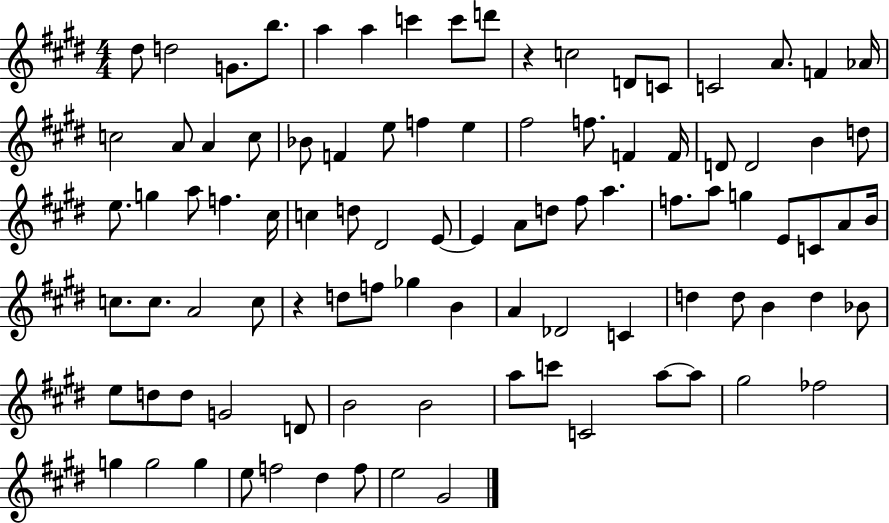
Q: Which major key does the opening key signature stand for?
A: E major